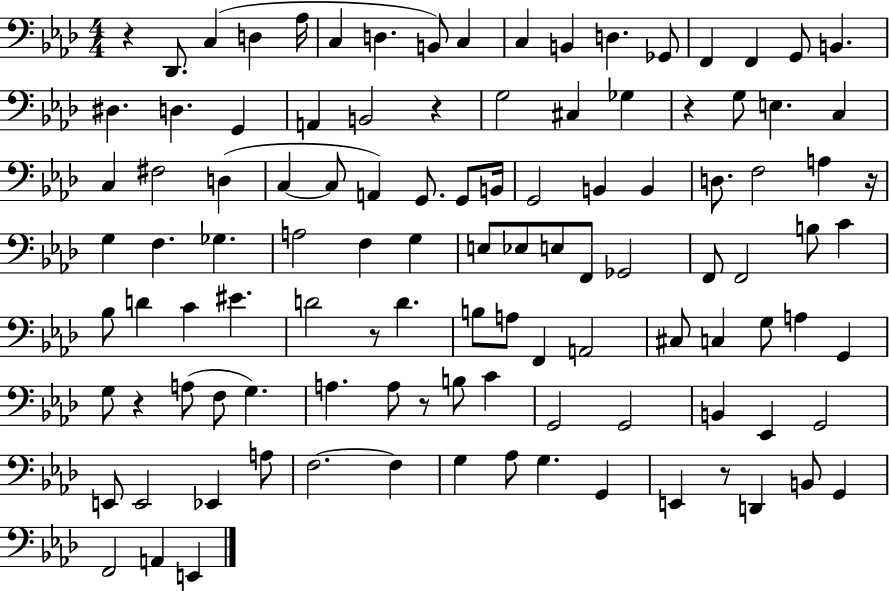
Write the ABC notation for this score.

X:1
T:
M:4/4
L:1/8
K:Ab clef=bass
z2 D,,3/2 (C,2 =D,2 A,/2 | C,2 =D,3 =B,,) C,2 | C,2 =B,,2 =D,3 _G,, | F,,2 F,,2 G,, =B,,3 |
^D,3 =D,3 G,,2 | =A,,2 =B,,4 z2 | G,4 ^C,2 _G,2 | z2 G, =E,3 C,2 |
C,2 ^F,4 (=D,2 | C,2- C, =A,,2) G,,3/2 G,, =B,,/2 | G,,4 =B,,2 =B,,2 | =D,3/2 F,4 =A,2 z/2 |
G,2 F,3 _G,3 | =A,4 F,2 G,2 | =E, _E, =E, F,, _G,,4 | F,, F,,4 =B, C2 |
B, =D2 C2 ^E3 | =D4 z =D3 | =B, =A, F,,2 =A,,4 | ^C, =C,2 G, =A,2 G,,2 |
G, z2 (=A, F, G,3) | =A,3 =A, z =B, C2 | G,,4 G,,4 | =B,,2 E,,2 G,,4 |
=E,, =E,,4 _E,,2 =A, | F,6- F,2 | G,2 A, G,3 G,,2 | =E,,2 z =D,,2 =B,, G,,2 |
F,,4 =A,,2 =E,,2 |]